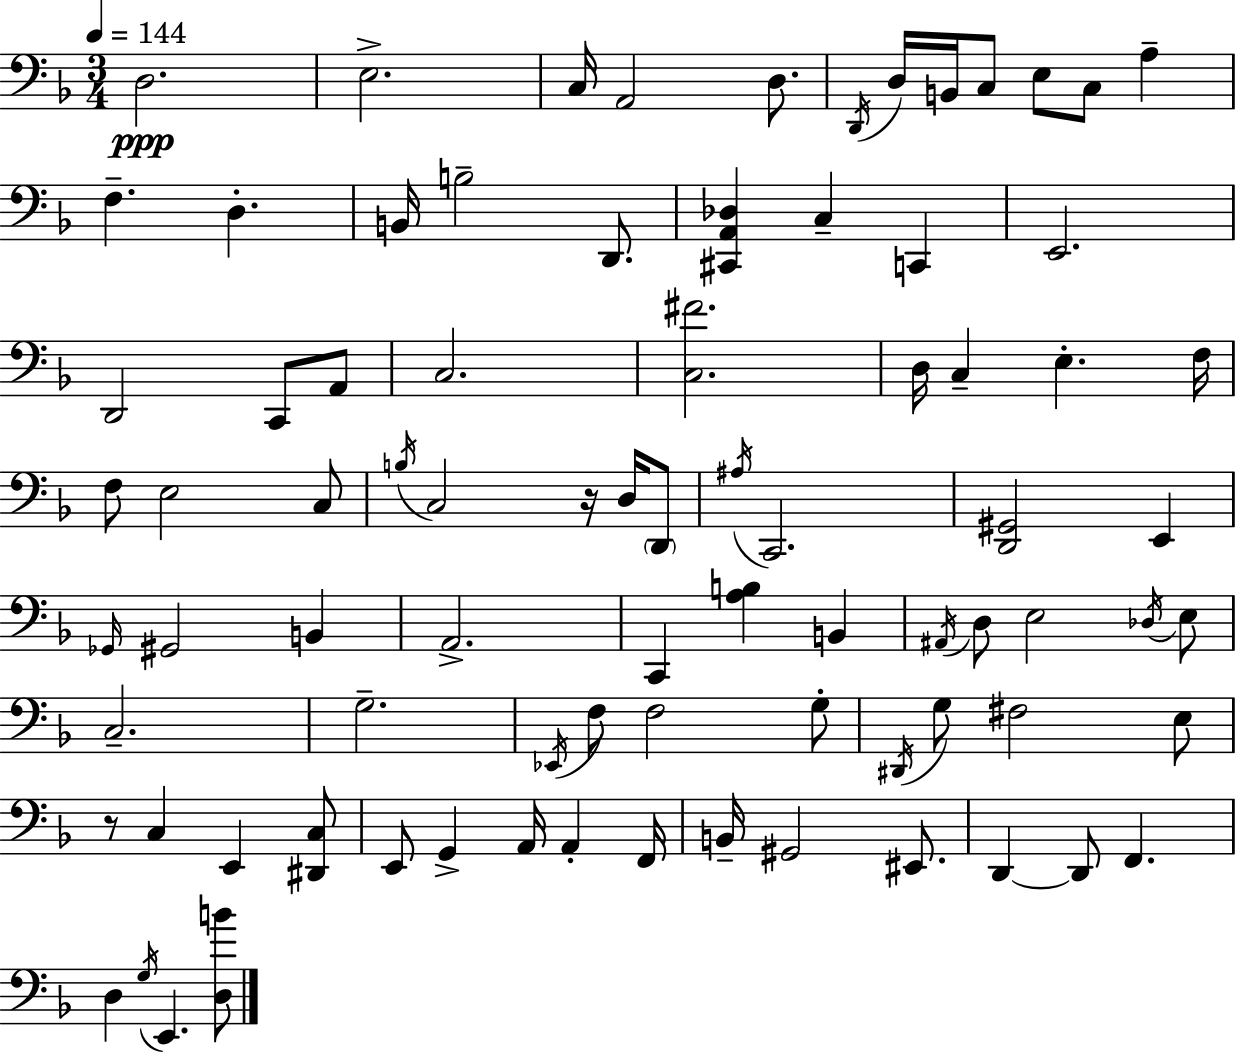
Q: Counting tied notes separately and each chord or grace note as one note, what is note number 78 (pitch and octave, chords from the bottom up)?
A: D3